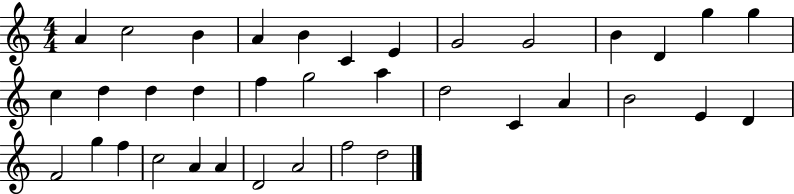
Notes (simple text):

A4/q C5/h B4/q A4/q B4/q C4/q E4/q G4/h G4/h B4/q D4/q G5/q G5/q C5/q D5/q D5/q D5/q F5/q G5/h A5/q D5/h C4/q A4/q B4/h E4/q D4/q F4/h G5/q F5/q C5/h A4/q A4/q D4/h A4/h F5/h D5/h